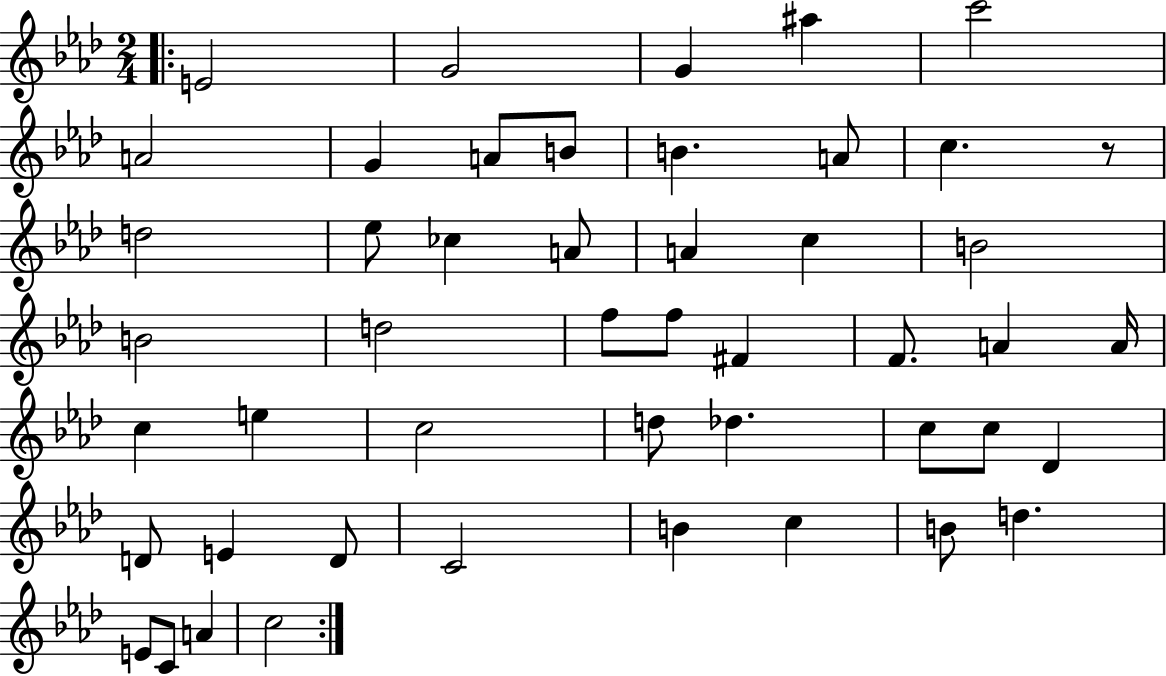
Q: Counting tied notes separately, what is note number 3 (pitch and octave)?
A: G4